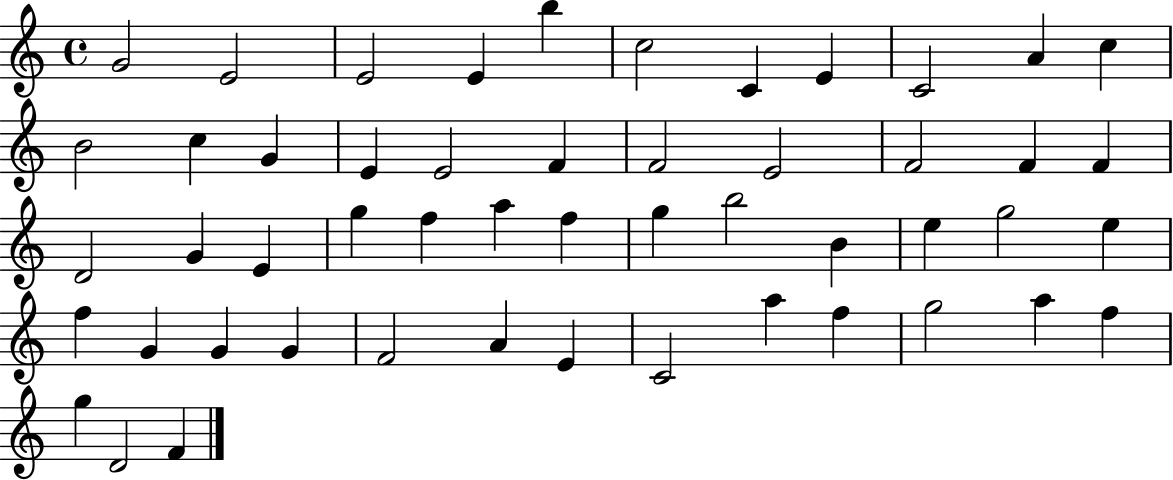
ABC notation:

X:1
T:
M:C
L:1/8
K:C
G4 E4 | E4 E2 b2 | c4 C2 E2 | C4 A2 c2 |
B4 c2 G2 | E2 E4 F2 | F4 E4 | F4 F2 F2 |
D4 G2 E2 | g2 f2 a2 f2 | g2 b4 B2 | e2 g4 e2 |
f2 G2 G2 G2 | F4 A2 E2 | C4 a2 f2 | g4 a2 f2 |
g2 D4 F2 |]